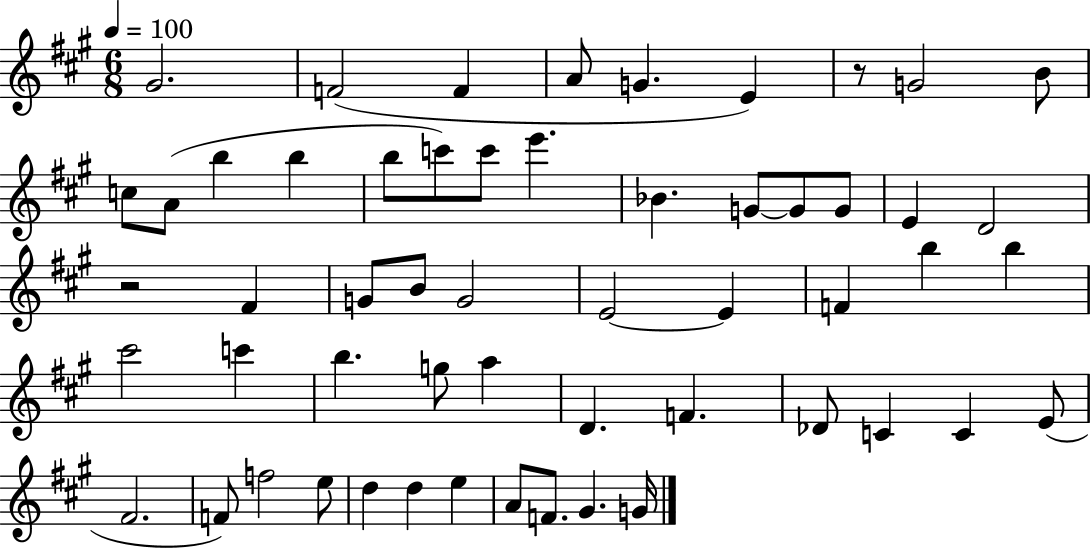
{
  \clef treble
  \numericTimeSignature
  \time 6/8
  \key a \major
  \tempo 4 = 100
  gis'2. | f'2( f'4 | a'8 g'4. e'4) | r8 g'2 b'8 | \break c''8 a'8( b''4 b''4 | b''8 c'''8) c'''8 e'''4. | bes'4. g'8~ g'8 g'8 | e'4 d'2 | \break r2 fis'4 | g'8 b'8 g'2 | e'2~ e'4 | f'4 b''4 b''4 | \break cis'''2 c'''4 | b''4. g''8 a''4 | d'4. f'4. | des'8 c'4 c'4 e'8( | \break fis'2. | f'8) f''2 e''8 | d''4 d''4 e''4 | a'8 f'8. gis'4. g'16 | \break \bar "|."
}